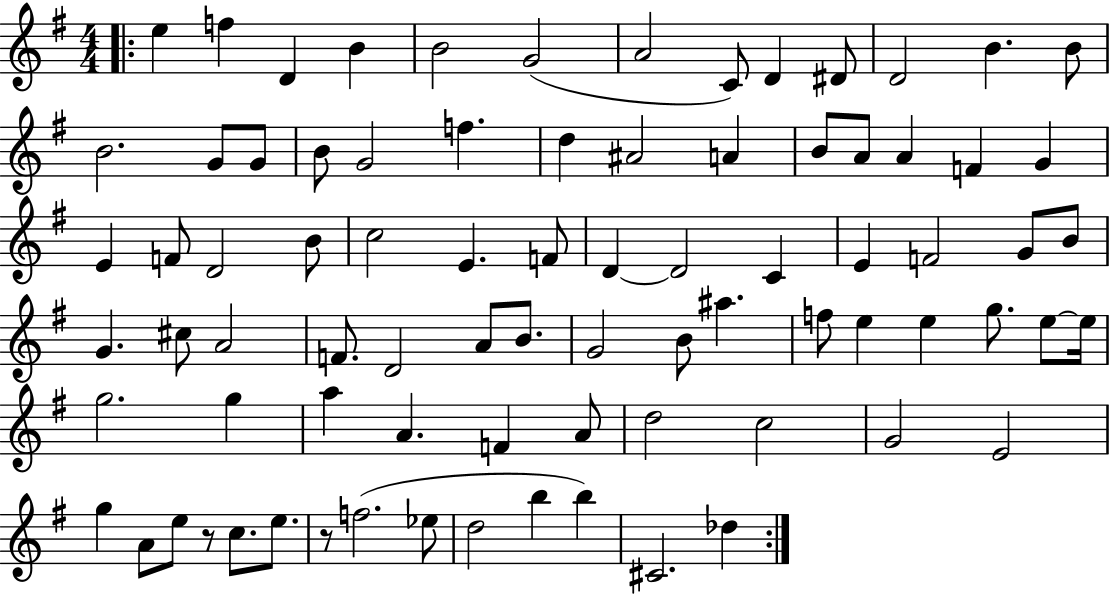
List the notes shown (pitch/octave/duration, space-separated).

E5/q F5/q D4/q B4/q B4/h G4/h A4/h C4/e D4/q D#4/e D4/h B4/q. B4/e B4/h. G4/e G4/e B4/e G4/h F5/q. D5/q A#4/h A4/q B4/e A4/e A4/q F4/q G4/q E4/q F4/e D4/h B4/e C5/h E4/q. F4/e D4/q D4/h C4/q E4/q F4/h G4/e B4/e G4/q. C#5/e A4/h F4/e. D4/h A4/e B4/e. G4/h B4/e A#5/q. F5/e E5/q E5/q G5/e. E5/e E5/s G5/h. G5/q A5/q A4/q. F4/q A4/e D5/h C5/h G4/h E4/h G5/q A4/e E5/e R/e C5/e. E5/e. R/e F5/h. Eb5/e D5/h B5/q B5/q C#4/h. Db5/q